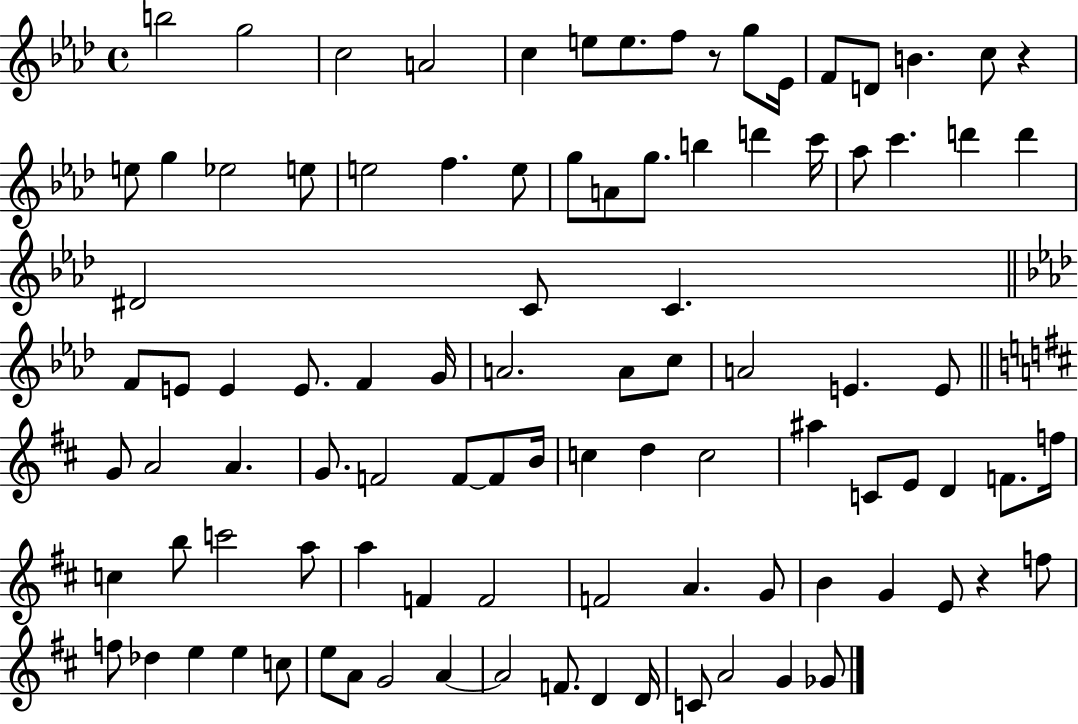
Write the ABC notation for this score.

X:1
T:
M:C
L:1/8
K:Ab
=b4 g4 | c4 =A4 | c2 =e =e3/2 f z g _E/2 | F =D =B3 c z2 |
=e g2 _e4 =e | =e4 f3 =e | g =A g3/2 =b2 =d'2 c'/2 | a c'3 =d'2 =d'2 |
^D4 C C3 ||
K:Fm
F =E =E2 =E3/2 F2 G/2 | =A6 =A c | =A4 =E3 =E ||
K:D
G A4 A3 | G3/2 =F4 =F- =F B/2 | =c2 d2 =c4 | ^a2 =C E D2 =F3/2 =f/2 |
=c2 b =c'4 a | a2 =F2 =F4 | =F4 A3 G | B2 G2 E z2 =f |
=f _d2 e2 e2 =c | e A G4 A2- | A4 =F3/2 D2 D/2 | =C A4 G2 _G |]